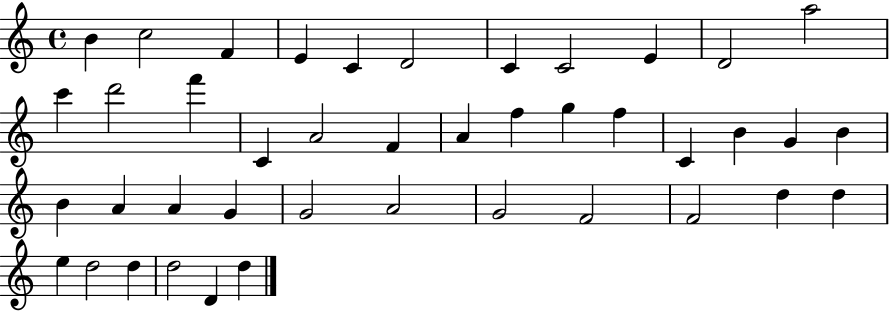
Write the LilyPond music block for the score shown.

{
  \clef treble
  \time 4/4
  \defaultTimeSignature
  \key c \major
  b'4 c''2 f'4 | e'4 c'4 d'2 | c'4 c'2 e'4 | d'2 a''2 | \break c'''4 d'''2 f'''4 | c'4 a'2 f'4 | a'4 f''4 g''4 f''4 | c'4 b'4 g'4 b'4 | \break b'4 a'4 a'4 g'4 | g'2 a'2 | g'2 f'2 | f'2 d''4 d''4 | \break e''4 d''2 d''4 | d''2 d'4 d''4 | \bar "|."
}